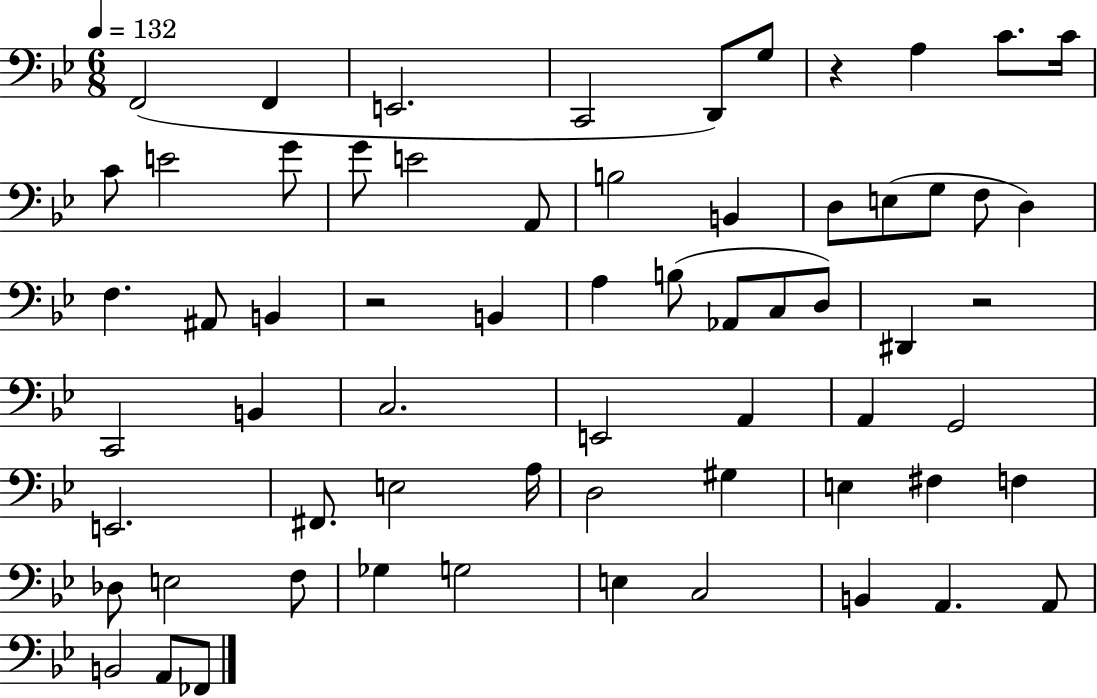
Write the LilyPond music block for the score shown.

{
  \clef bass
  \numericTimeSignature
  \time 6/8
  \key bes \major
  \tempo 4 = 132
  f,2( f,4 | e,2. | c,2 d,8) g8 | r4 a4 c'8. c'16 | \break c'8 e'2 g'8 | g'8 e'2 a,8 | b2 b,4 | d8 e8( g8 f8 d4) | \break f4. ais,8 b,4 | r2 b,4 | a4 b8( aes,8 c8 d8) | dis,4 r2 | \break c,2 b,4 | c2. | e,2 a,4 | a,4 g,2 | \break e,2. | fis,8. e2 a16 | d2 gis4 | e4 fis4 f4 | \break des8 e2 f8 | ges4 g2 | e4 c2 | b,4 a,4. a,8 | \break b,2 a,8 fes,8 | \bar "|."
}